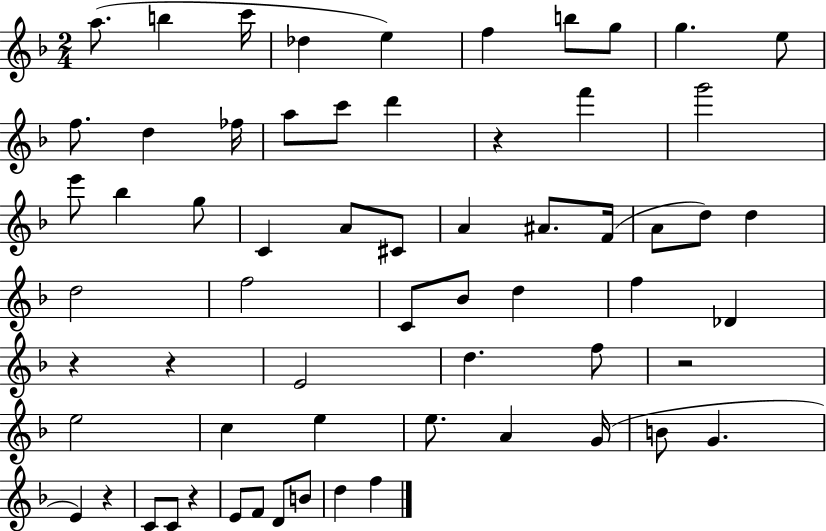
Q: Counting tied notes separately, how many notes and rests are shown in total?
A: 63